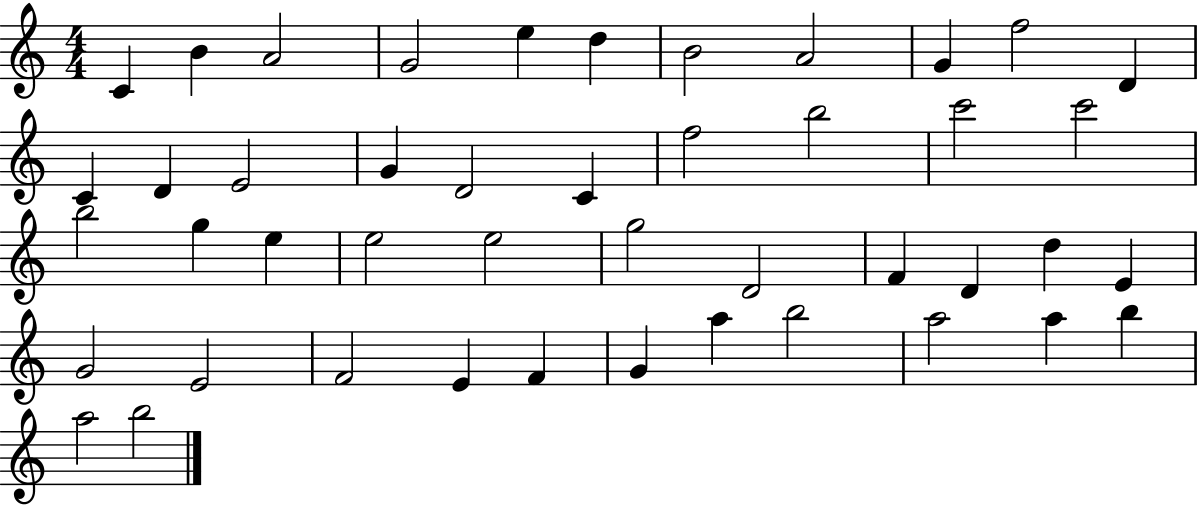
{
  \clef treble
  \numericTimeSignature
  \time 4/4
  \key c \major
  c'4 b'4 a'2 | g'2 e''4 d''4 | b'2 a'2 | g'4 f''2 d'4 | \break c'4 d'4 e'2 | g'4 d'2 c'4 | f''2 b''2 | c'''2 c'''2 | \break b''2 g''4 e''4 | e''2 e''2 | g''2 d'2 | f'4 d'4 d''4 e'4 | \break g'2 e'2 | f'2 e'4 f'4 | g'4 a''4 b''2 | a''2 a''4 b''4 | \break a''2 b''2 | \bar "|."
}